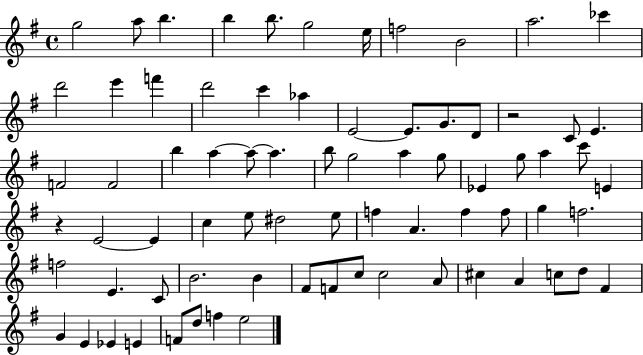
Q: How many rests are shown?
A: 2